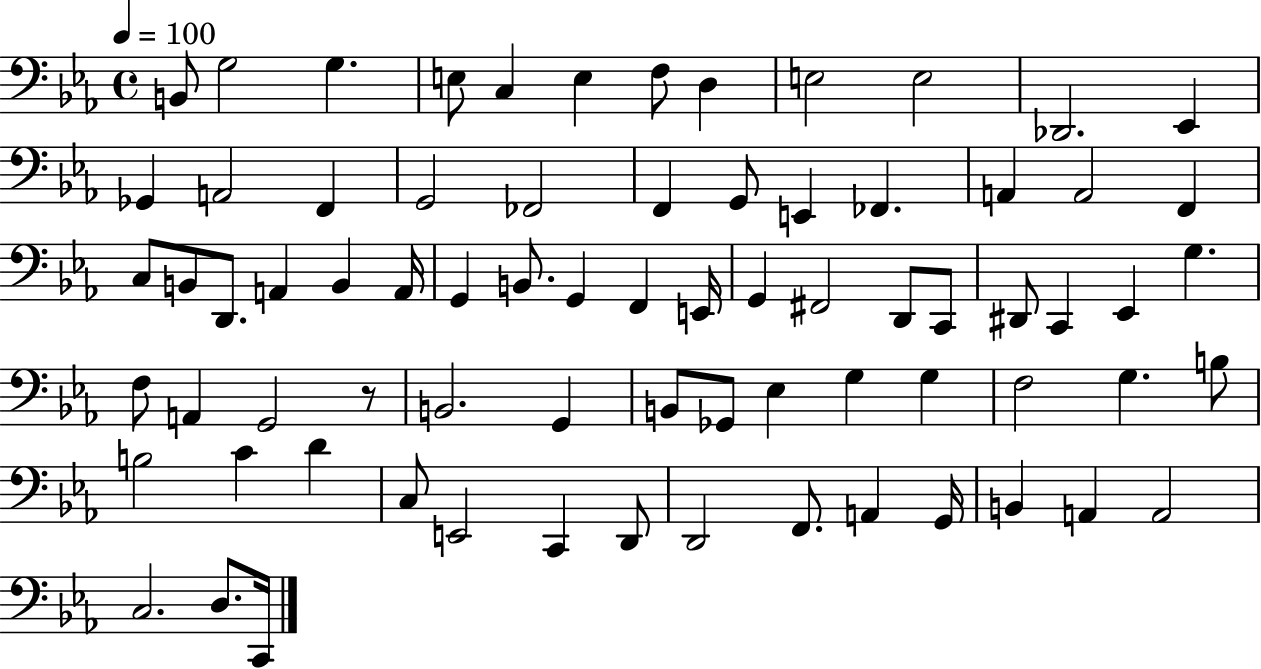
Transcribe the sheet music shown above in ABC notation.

X:1
T:
M:C
L:1/8
Q:1/4=100
K:Eb clef=bass
=B,, G,4 G,3 | =E, C,2 =E,2 F, D,2 | =E,4 =E,4 | _D,,6 E,,2 |
_G,,2 =A,,4 F,,2 | G,,4 _F,,4 | F,,2 G,, =E,,2 _F,,3 | =A,,2 =A,,4 F,,2 |
C, =B,, D,,3/2 =A,,2 =B,,2 =A,,/2 | G,,2 =B,,3/2 G,,2 F,,2 =E,,/2 | G,,2 ^F,,4 D,, C,, | ^D,, C,,2 E,,2 G,3 |
F, =A,,2 G,,4 z | =B,,6 G,,2 | =B,, _G,, E,2 =G,2 =G,2 | F,4 G,3 =B, |
=B,4 C2 D2 | C, =E,,4 C,,2 D,, | D,,4 F,,3/2 =A,,2 G,,/2 | =B,,2 =A,,2 =A,,4 |
C,6 D,3/2 C,,/2 |]